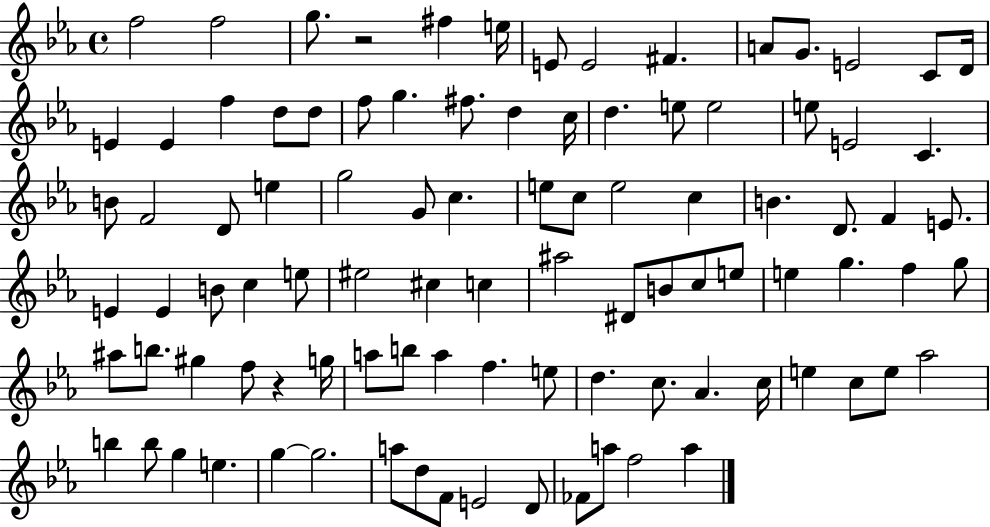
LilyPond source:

{
  \clef treble
  \time 4/4
  \defaultTimeSignature
  \key ees \major
  f''2 f''2 | g''8. r2 fis''4 e''16 | e'8 e'2 fis'4. | a'8 g'8. e'2 c'8 d'16 | \break e'4 e'4 f''4 d''8 d''8 | f''8 g''4. fis''8. d''4 c''16 | d''4. e''8 e''2 | e''8 e'2 c'4. | \break b'8 f'2 d'8 e''4 | g''2 g'8 c''4. | e''8 c''8 e''2 c''4 | b'4. d'8. f'4 e'8. | \break e'4 e'4 b'8 c''4 e''8 | eis''2 cis''4 c''4 | ais''2 dis'8 b'8 c''8 e''8 | e''4 g''4. f''4 g''8 | \break ais''8 b''8. gis''4 f''8 r4 g''16 | a''8 b''8 a''4 f''4. e''8 | d''4. c''8. aes'4. c''16 | e''4 c''8 e''8 aes''2 | \break b''4 b''8 g''4 e''4. | g''4~ g''2. | a''8 d''8 f'8 e'2 d'8 | fes'8 a''8 f''2 a''4 | \break \bar "|."
}